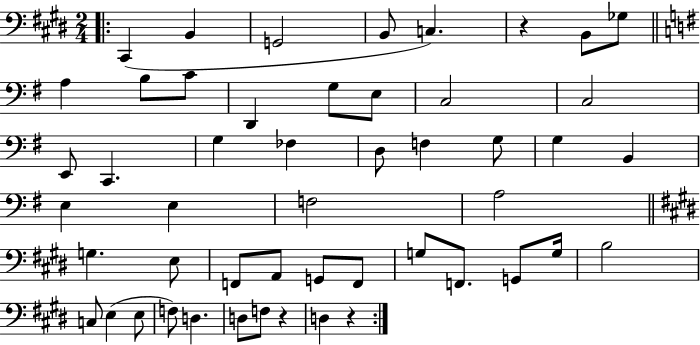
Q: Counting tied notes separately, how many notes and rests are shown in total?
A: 50